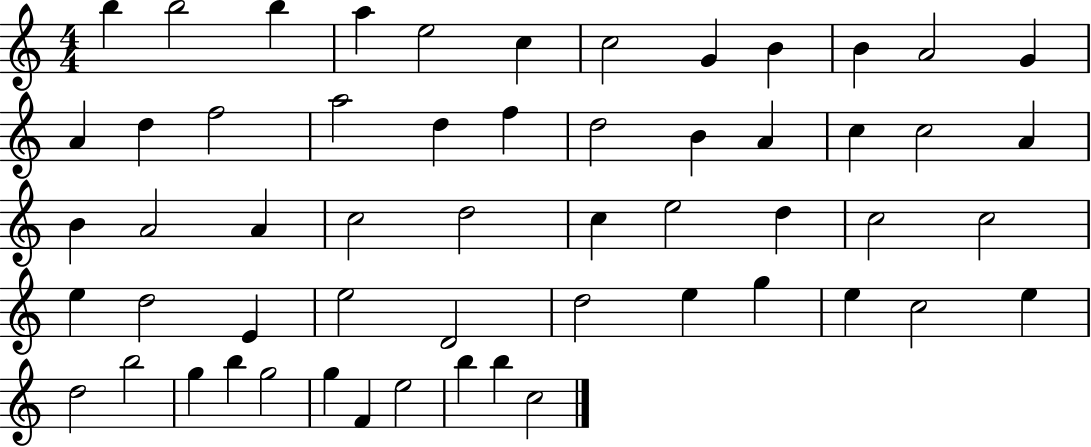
{
  \clef treble
  \numericTimeSignature
  \time 4/4
  \key c \major
  b''4 b''2 b''4 | a''4 e''2 c''4 | c''2 g'4 b'4 | b'4 a'2 g'4 | \break a'4 d''4 f''2 | a''2 d''4 f''4 | d''2 b'4 a'4 | c''4 c''2 a'4 | \break b'4 a'2 a'4 | c''2 d''2 | c''4 e''2 d''4 | c''2 c''2 | \break e''4 d''2 e'4 | e''2 d'2 | d''2 e''4 g''4 | e''4 c''2 e''4 | \break d''2 b''2 | g''4 b''4 g''2 | g''4 f'4 e''2 | b''4 b''4 c''2 | \break \bar "|."
}